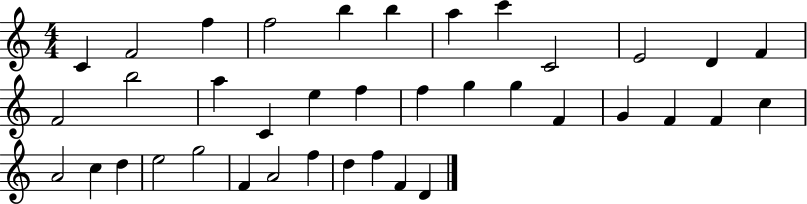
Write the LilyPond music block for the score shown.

{
  \clef treble
  \numericTimeSignature
  \time 4/4
  \key c \major
  c'4 f'2 f''4 | f''2 b''4 b''4 | a''4 c'''4 c'2 | e'2 d'4 f'4 | \break f'2 b''2 | a''4 c'4 e''4 f''4 | f''4 g''4 g''4 f'4 | g'4 f'4 f'4 c''4 | \break a'2 c''4 d''4 | e''2 g''2 | f'4 a'2 f''4 | d''4 f''4 f'4 d'4 | \break \bar "|."
}